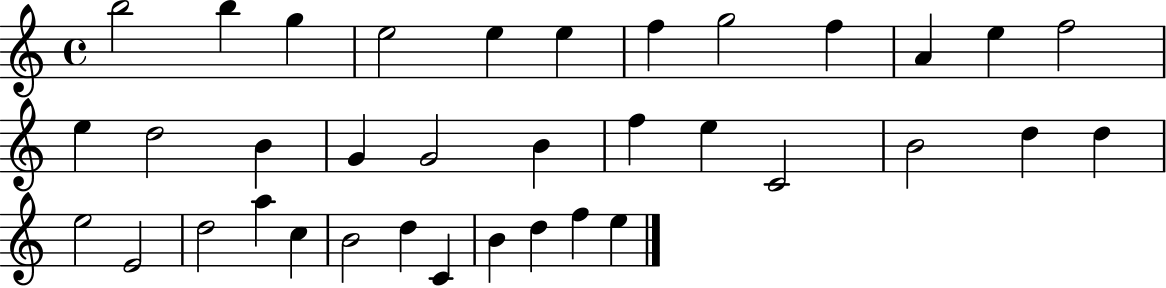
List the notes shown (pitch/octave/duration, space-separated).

B5/h B5/q G5/q E5/h E5/q E5/q F5/q G5/h F5/q A4/q E5/q F5/h E5/q D5/h B4/q G4/q G4/h B4/q F5/q E5/q C4/h B4/h D5/q D5/q E5/h E4/h D5/h A5/q C5/q B4/h D5/q C4/q B4/q D5/q F5/q E5/q